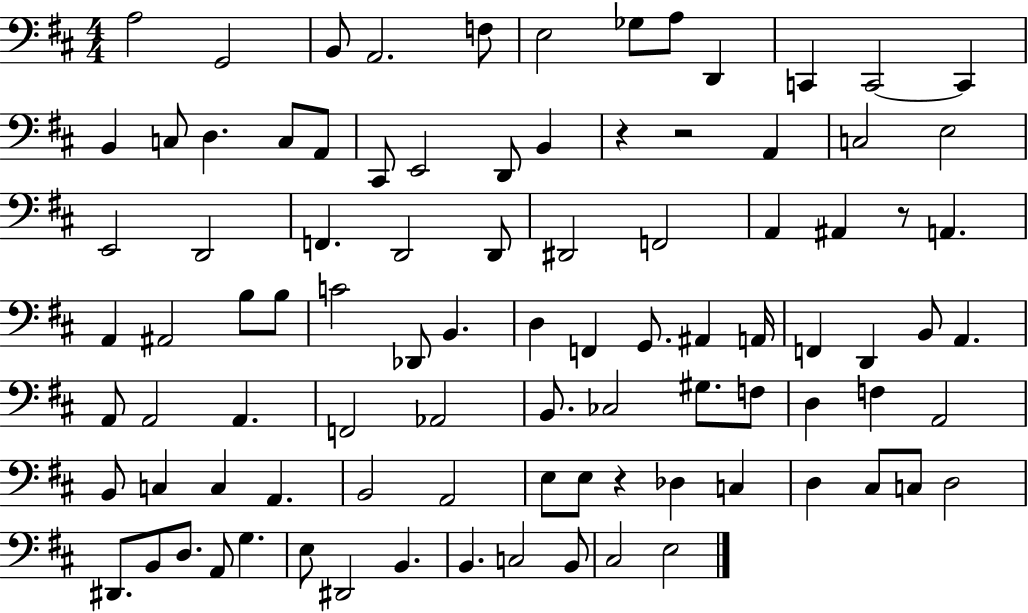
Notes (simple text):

A3/h G2/h B2/e A2/h. F3/e E3/h Gb3/e A3/e D2/q C2/q C2/h C2/q B2/q C3/e D3/q. C3/e A2/e C#2/e E2/h D2/e B2/q R/q R/h A2/q C3/h E3/h E2/h D2/h F2/q. D2/h D2/e D#2/h F2/h A2/q A#2/q R/e A2/q. A2/q A#2/h B3/e B3/e C4/h Db2/e B2/q. D3/q F2/q G2/e. A#2/q A2/s F2/q D2/q B2/e A2/q. A2/e A2/h A2/q. F2/h Ab2/h B2/e. Cb3/h G#3/e. F3/e D3/q F3/q A2/h B2/e C3/q C3/q A2/q. B2/h A2/h E3/e E3/e R/q Db3/q C3/q D3/q C#3/e C3/e D3/h D#2/e. B2/e D3/e. A2/e G3/q. E3/e D#2/h B2/q. B2/q. C3/h B2/e C#3/h E3/h